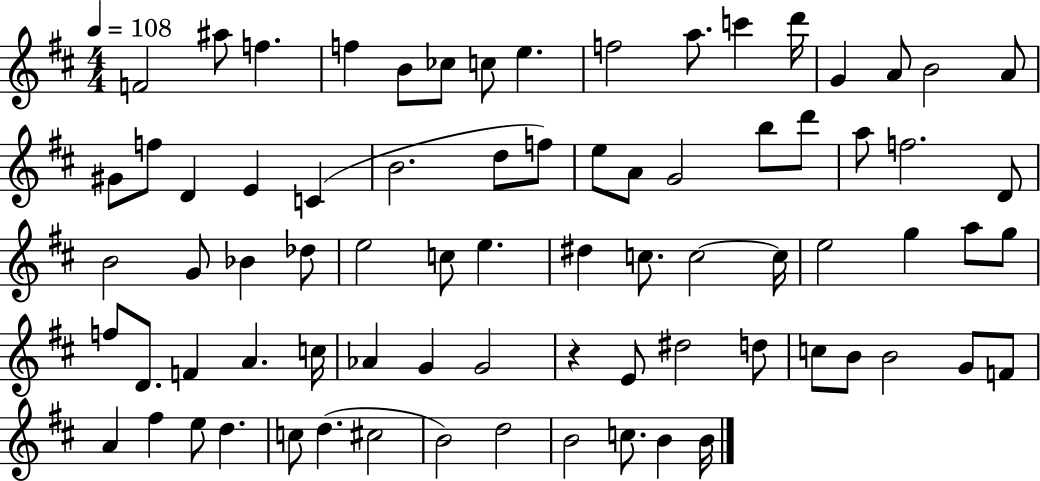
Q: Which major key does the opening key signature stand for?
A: D major